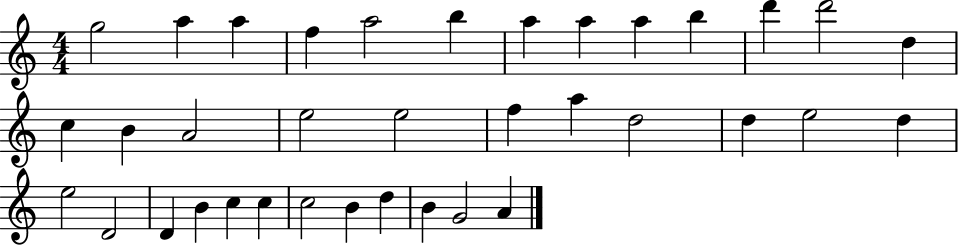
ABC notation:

X:1
T:
M:4/4
L:1/8
K:C
g4 a2 a2 | f2 a4 b2 | a2 a2 a2 b2 | d'2 d'4 d2 |
c2 B2 A4 | e4 e4 | f2 a2 d4 | d2 e4 d2 |
e4 D4 | D2 B2 c2 c2 | c4 B2 d2 | B2 G4 A2 |]